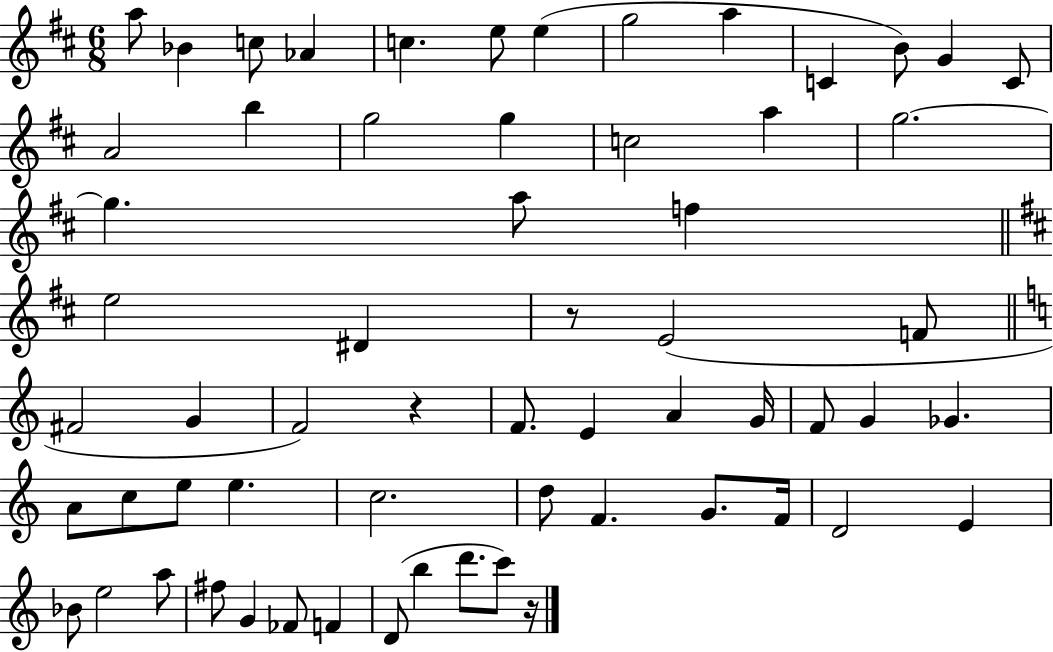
{
  \clef treble
  \numericTimeSignature
  \time 6/8
  \key d \major
  a''8 bes'4 c''8 aes'4 | c''4. e''8 e''4( | g''2 a''4 | c'4 b'8) g'4 c'8 | \break a'2 b''4 | g''2 g''4 | c''2 a''4 | g''2.~ | \break g''4. a''8 f''4 | \bar "||" \break \key d \major e''2 dis'4 | r8 e'2( f'8 | \bar "||" \break \key c \major fis'2 g'4 | f'2) r4 | f'8. e'4 a'4 g'16 | f'8 g'4 ges'4. | \break a'8 c''8 e''8 e''4. | c''2. | d''8 f'4. g'8. f'16 | d'2 e'4 | \break bes'8 e''2 a''8 | fis''8 g'4 fes'8 f'4 | d'8( b''4 d'''8. c'''8) r16 | \bar "|."
}